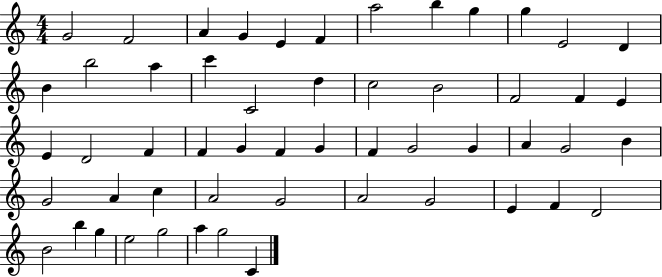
G4/h F4/h A4/q G4/q E4/q F4/q A5/h B5/q G5/q G5/q E4/h D4/q B4/q B5/h A5/q C6/q C4/h D5/q C5/h B4/h F4/h F4/q E4/q E4/q D4/h F4/q F4/q G4/q F4/q G4/q F4/q G4/h G4/q A4/q G4/h B4/q G4/h A4/q C5/q A4/h G4/h A4/h G4/h E4/q F4/q D4/h B4/h B5/q G5/q E5/h G5/h A5/q G5/h C4/q